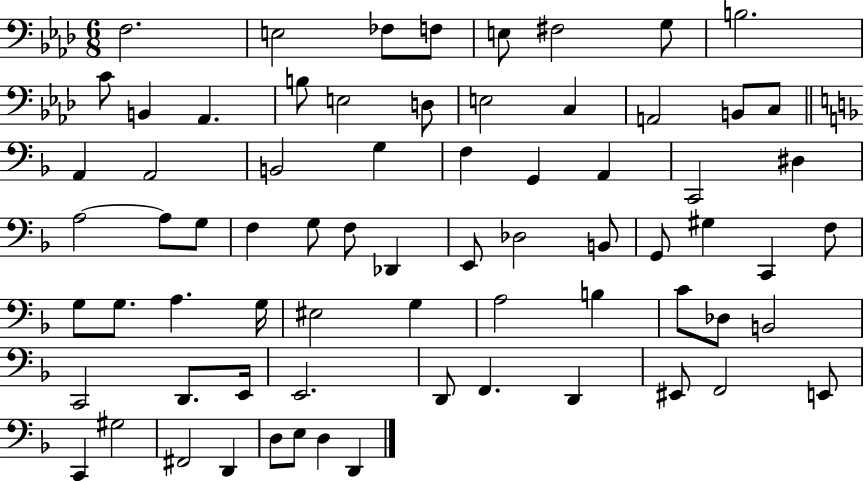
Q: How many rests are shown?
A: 0